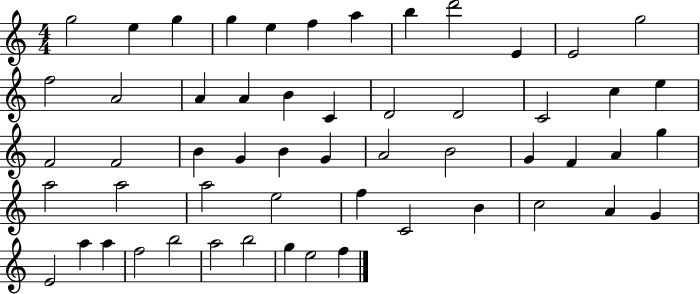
X:1
T:
M:4/4
L:1/8
K:C
g4 e2 g2 | g2 e2 f2 a2 | b2 d'4 E2 | E4 g4 |
f4 A4 | A2 A2 B2 C2 | D4 D4 | C4 c2 e2 |
F4 F4 | B2 G2 B2 G2 | A4 B4 | G2 F2 A2 g2 |
a4 a4 | a4 e4 | f2 C4 B2 | c4 A2 G2 |
E4 a2 a2 | f4 b4 | a4 b4 | g2 e4 f2 |]